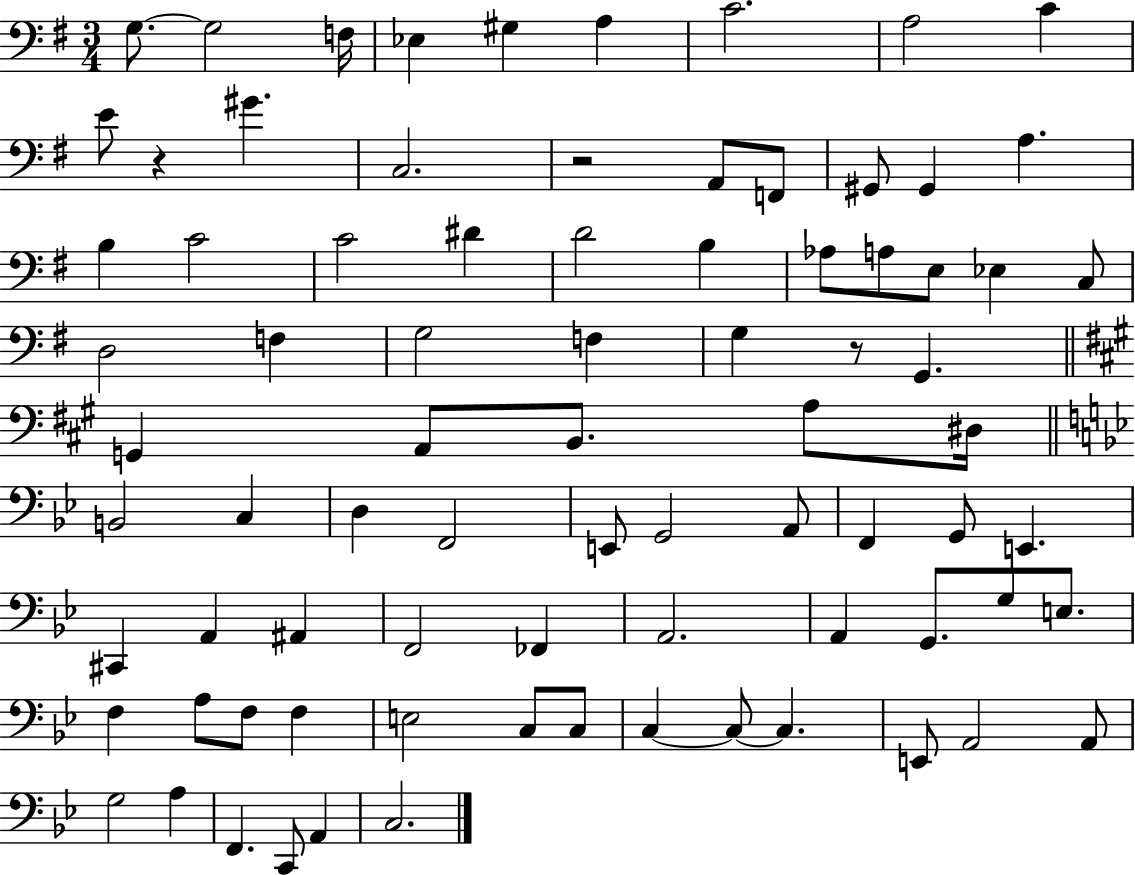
G3/e. G3/h F3/s Eb3/q G#3/q A3/q C4/h. A3/h C4/q E4/e R/q G#4/q. C3/h. R/h A2/e F2/e G#2/e G#2/q A3/q. B3/q C4/h C4/h D#4/q D4/h B3/q Ab3/e A3/e E3/e Eb3/q C3/e D3/h F3/q G3/h F3/q G3/q R/e G2/q. G2/q A2/e B2/e. A3/e D#3/s B2/h C3/q D3/q F2/h E2/e G2/h A2/e F2/q G2/e E2/q. C#2/q A2/q A#2/q F2/h Fb2/q A2/h. A2/q G2/e. G3/e E3/e. F3/q A3/e F3/e F3/q E3/h C3/e C3/e C3/q C3/e C3/q. E2/e A2/h A2/e G3/h A3/q F2/q. C2/e A2/q C3/h.